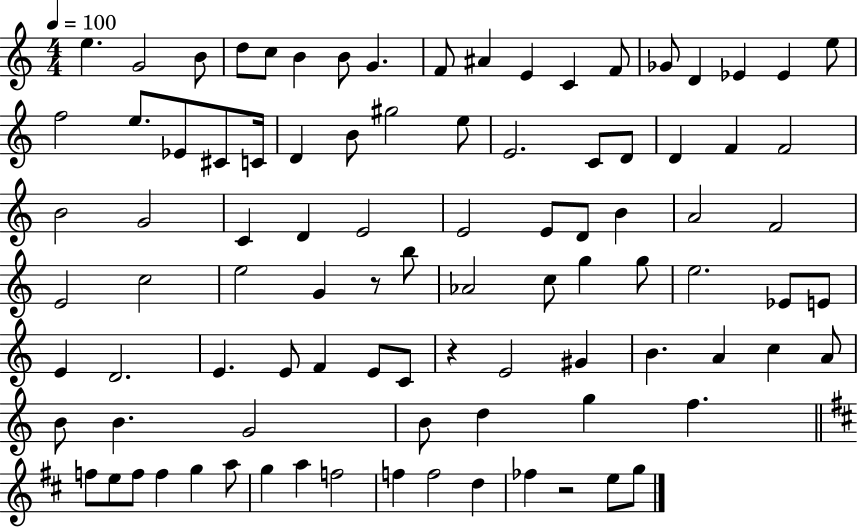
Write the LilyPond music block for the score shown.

{
  \clef treble
  \numericTimeSignature
  \time 4/4
  \key c \major
  \tempo 4 = 100
  e''4. g'2 b'8 | d''8 c''8 b'4 b'8 g'4. | f'8 ais'4 e'4 c'4 f'8 | ges'8 d'4 ees'4 ees'4 e''8 | \break f''2 e''8. ees'8 cis'8 c'16 | d'4 b'8 gis''2 e''8 | e'2. c'8 d'8 | d'4 f'4 f'2 | \break b'2 g'2 | c'4 d'4 e'2 | e'2 e'8 d'8 b'4 | a'2 f'2 | \break e'2 c''2 | e''2 g'4 r8 b''8 | aes'2 c''8 g''4 g''8 | e''2. ees'8 e'8 | \break e'4 d'2. | e'4. e'8 f'4 e'8 c'8 | r4 e'2 gis'4 | b'4. a'4 c''4 a'8 | \break b'8 b'4. g'2 | b'8 d''4 g''4 f''4. | \bar "||" \break \key d \major f''8 e''8 f''8 f''4 g''4 a''8 | g''4 a''4 f''2 | f''4 f''2 d''4 | fes''4 r2 e''8 g''8 | \break \bar "|."
}